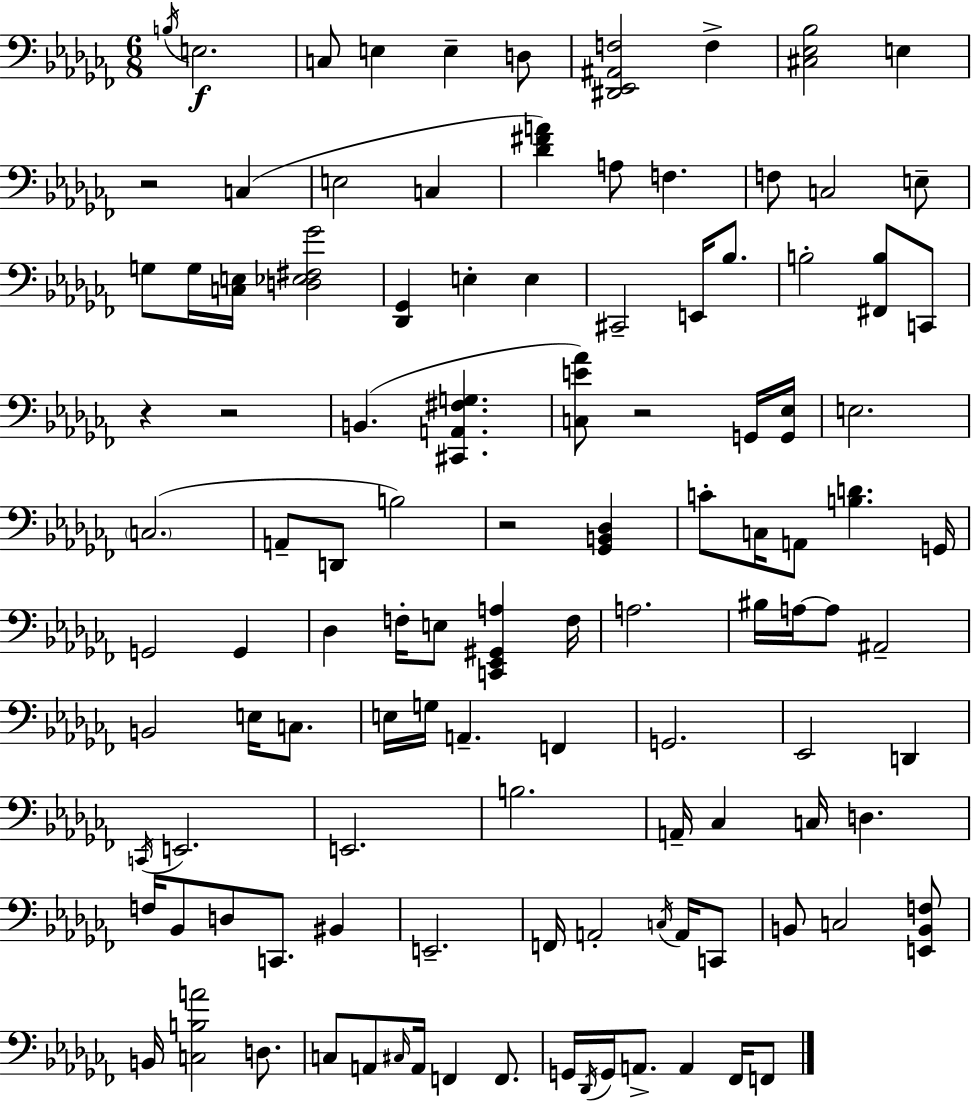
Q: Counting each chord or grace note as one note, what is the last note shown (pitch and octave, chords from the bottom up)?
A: F2